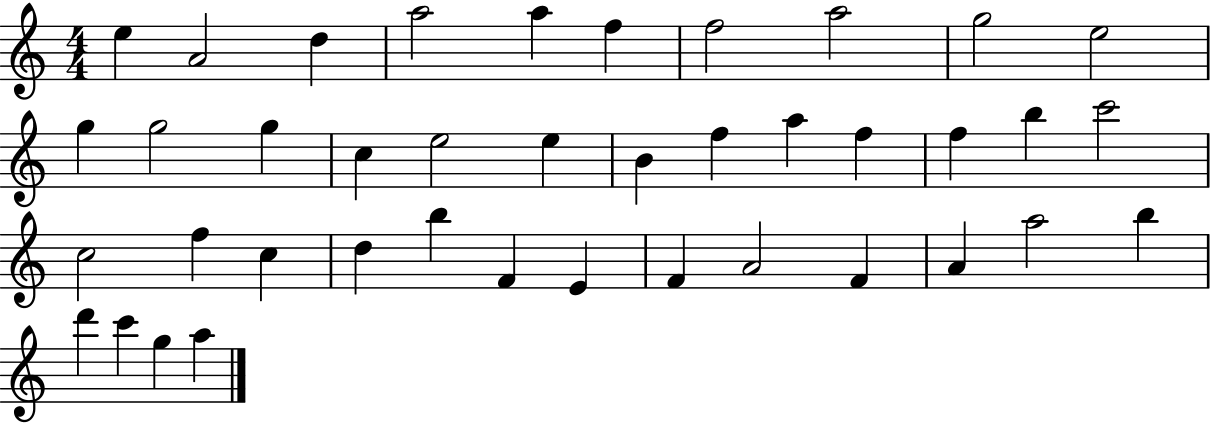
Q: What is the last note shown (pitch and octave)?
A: A5